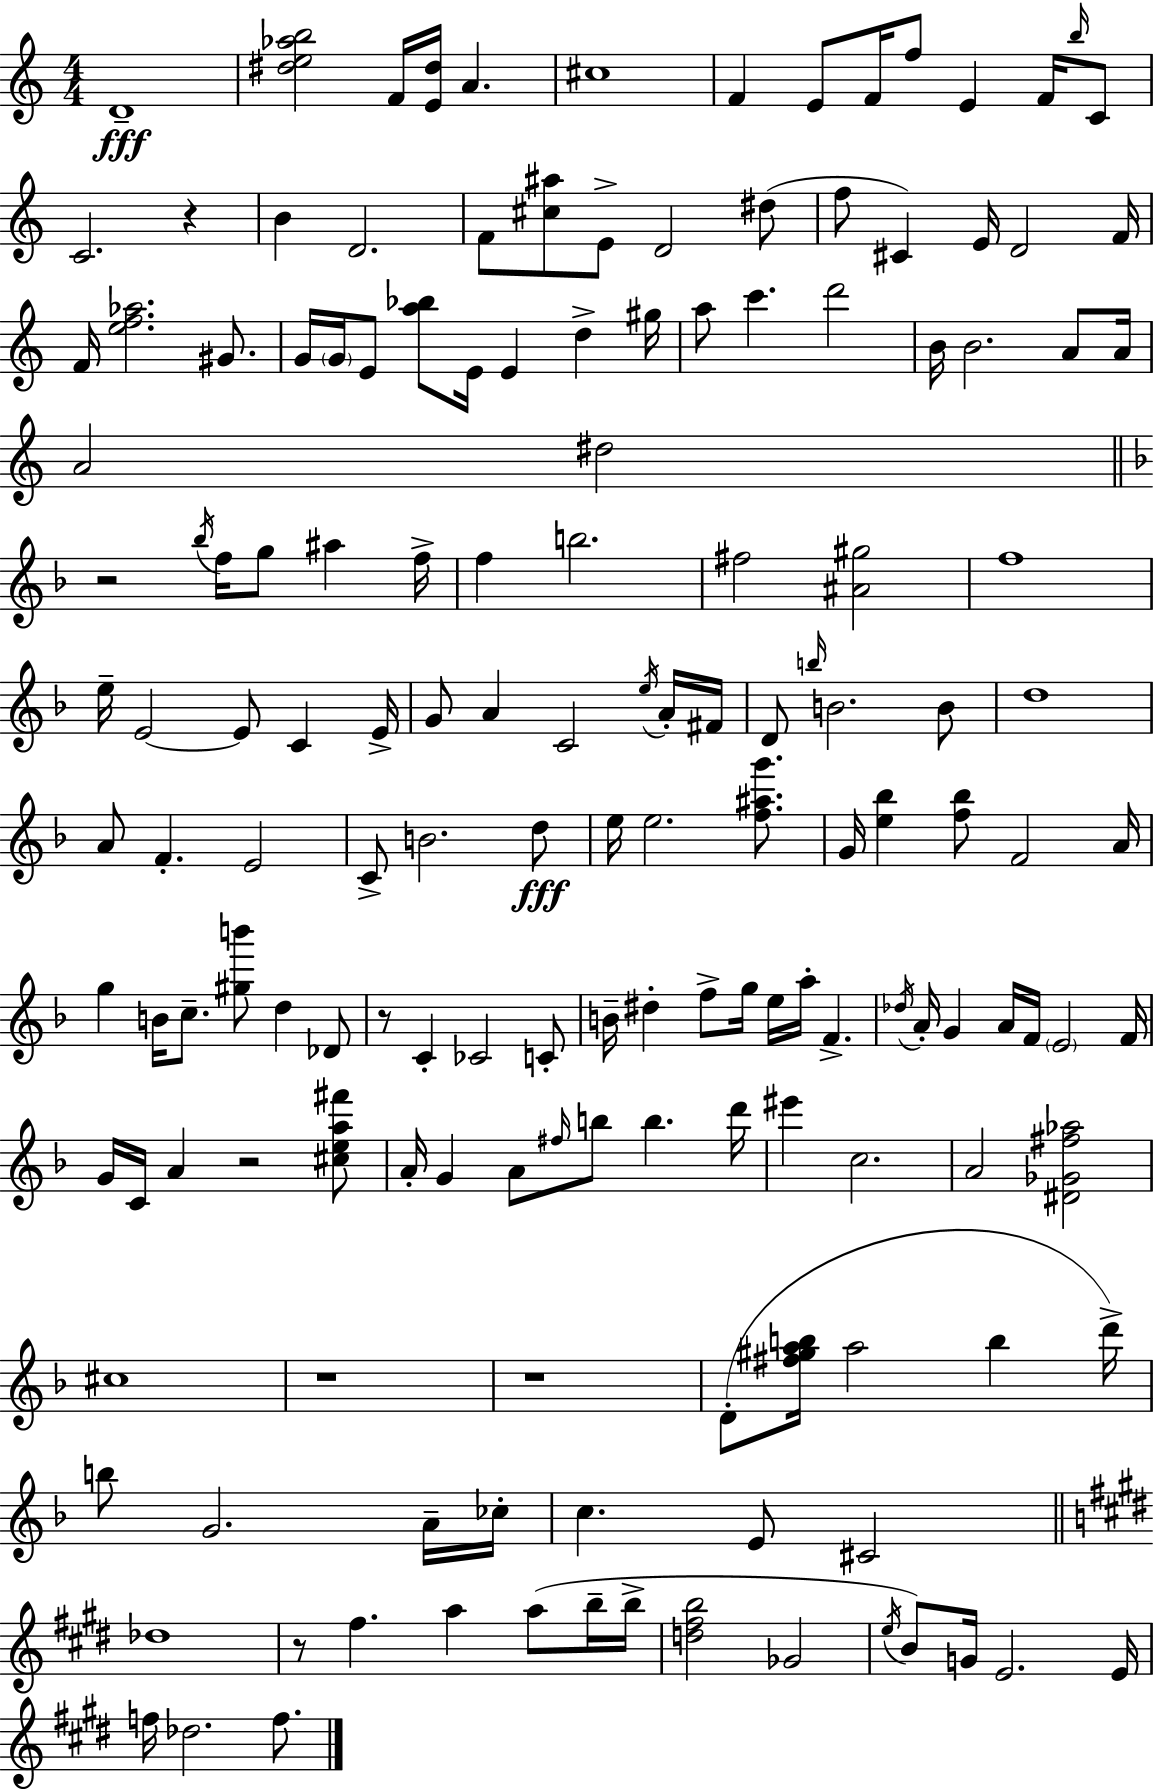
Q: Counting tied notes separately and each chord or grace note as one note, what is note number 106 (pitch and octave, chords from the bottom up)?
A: G4